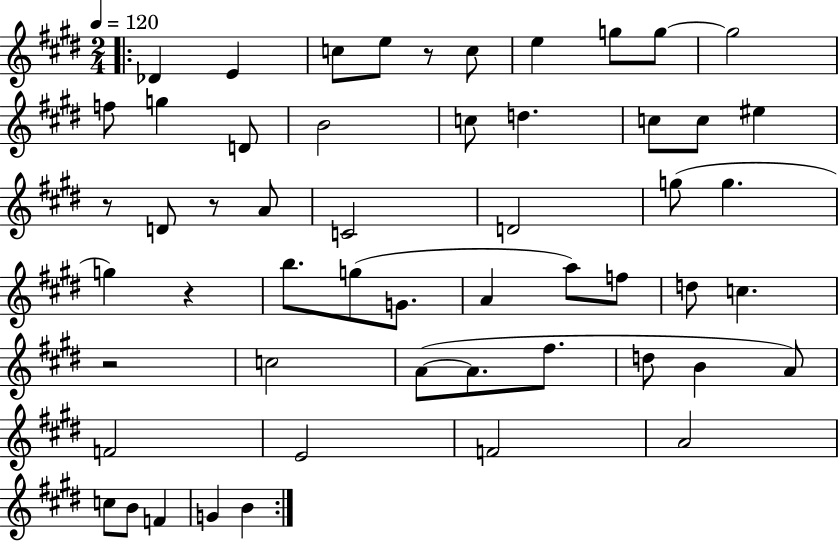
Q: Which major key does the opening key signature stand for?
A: E major